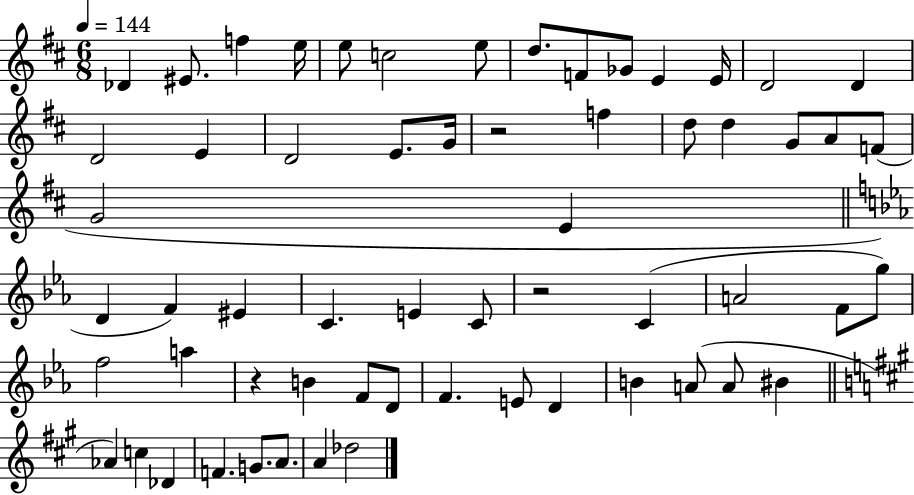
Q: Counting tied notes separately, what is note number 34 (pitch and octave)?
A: C4